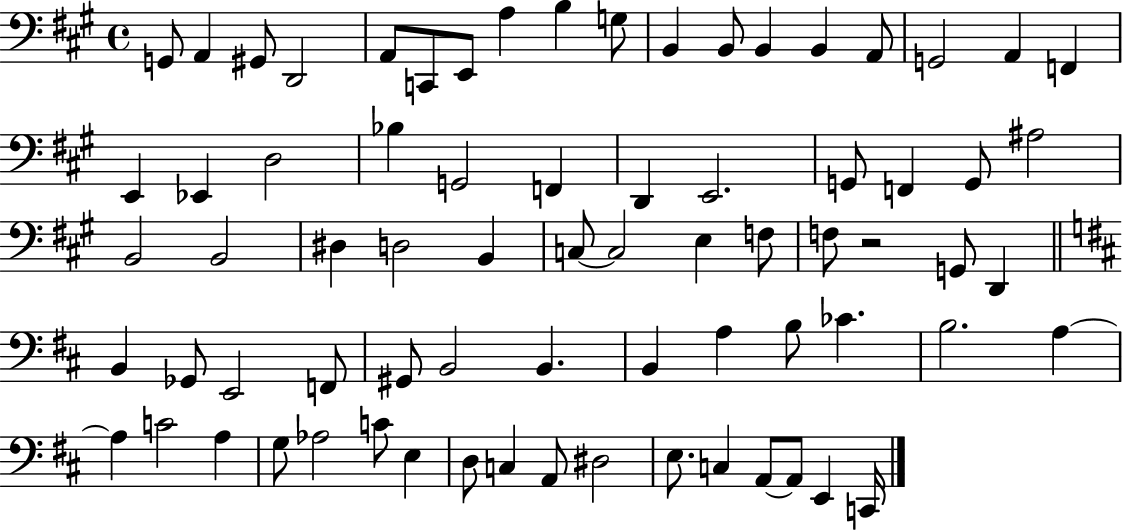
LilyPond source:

{
  \clef bass
  \time 4/4
  \defaultTimeSignature
  \key a \major
  g,8 a,4 gis,8 d,2 | a,8 c,8 e,8 a4 b4 g8 | b,4 b,8 b,4 b,4 a,8 | g,2 a,4 f,4 | \break e,4 ees,4 d2 | bes4 g,2 f,4 | d,4 e,2. | g,8 f,4 g,8 ais2 | \break b,2 b,2 | dis4 d2 b,4 | c8~ c2 e4 f8 | f8 r2 g,8 d,4 | \break \bar "||" \break \key d \major b,4 ges,8 e,2 f,8 | gis,8 b,2 b,4. | b,4 a4 b8 ces'4. | b2. a4~ | \break a4 c'2 a4 | g8 aes2 c'8 e4 | d8 c4 a,8 dis2 | e8. c4 a,8~ a,8 e,4 c,16 | \break \bar "|."
}